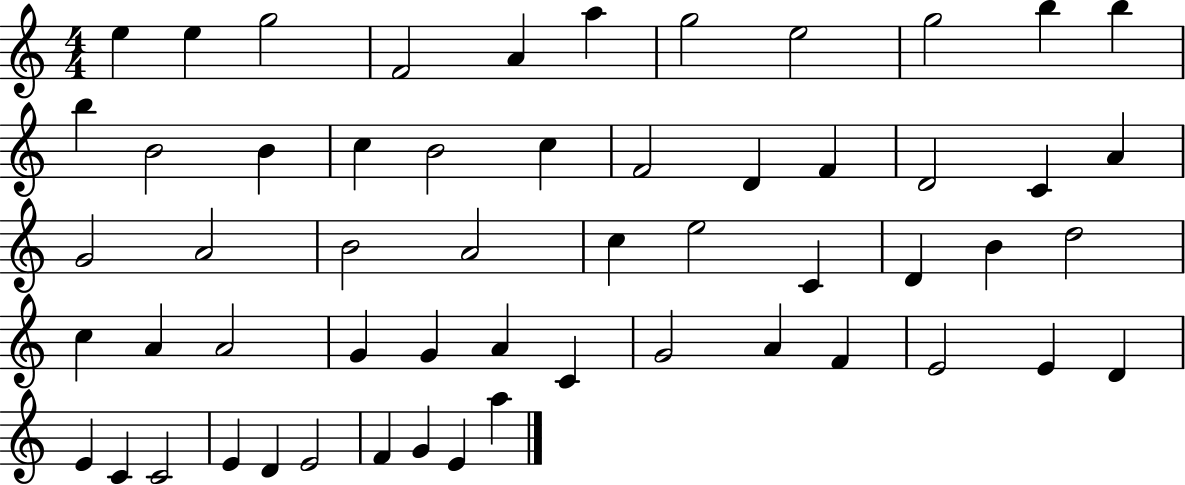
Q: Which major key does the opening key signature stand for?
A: C major